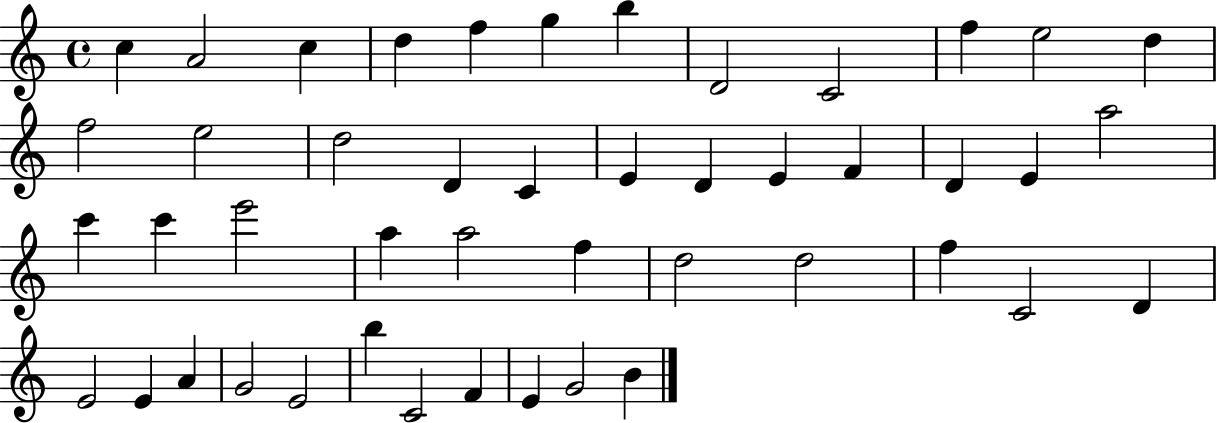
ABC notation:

X:1
T:
M:C
L:1/8
K:C
c2 A4 c2 | d2 f2 g2 b2 | D4 C4 | f2 e4 d2 |
f4 e4 | d4 D2 C2 | E2 D2 E2 F2 | D2 E2 a4 |
c'2 c'2 e'4 | a2 a4 f2 | d4 d4 | f2 C4 D2 |
E4 E2 A2 | G4 E4 | b2 C4 F2 | E2 G4 B2 |]